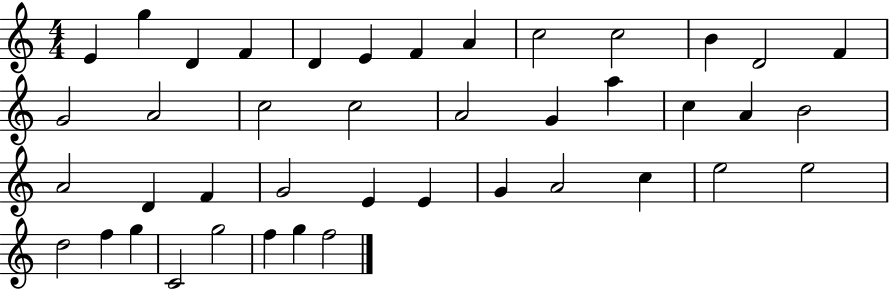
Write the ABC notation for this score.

X:1
T:
M:4/4
L:1/8
K:C
E2 g2 D2 F2 | D2 E2 F2 A2 | c4 c4 | B2 D4 F2 |
G4 A4 | c4 c4 | A4 G2 a2 | c2 A2 B4 |
A4 D2 F2 | G4 E2 E2 | G2 A4 c2 | e4 e4 |
d4 f2 g2 | C4 g4 | f2 g2 f4 |]